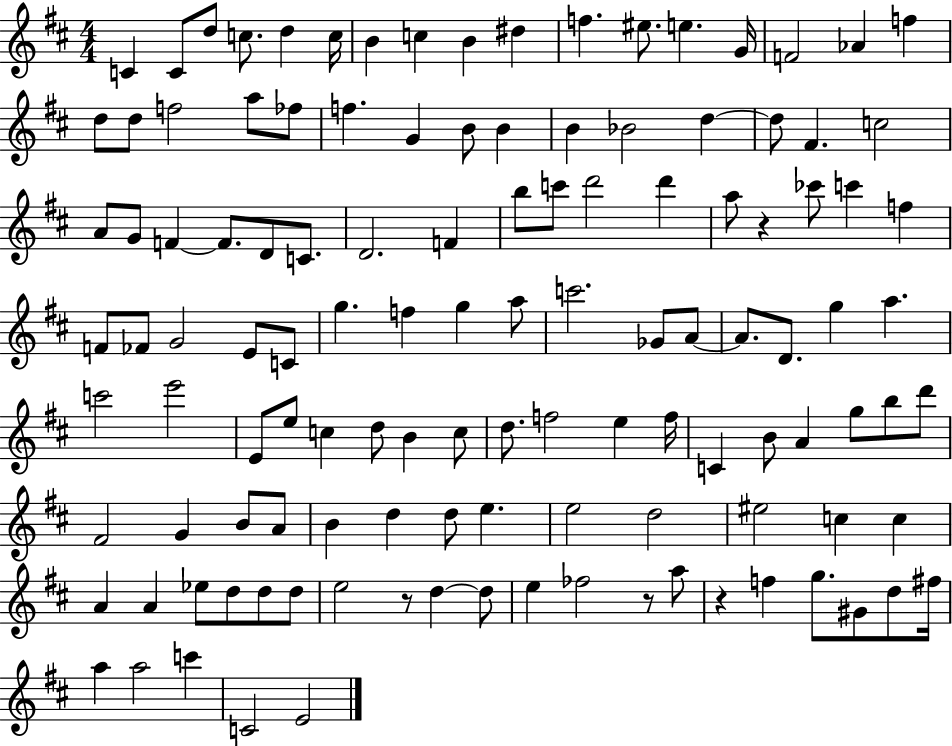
C4/q C4/e D5/e C5/e. D5/q C5/s B4/q C5/q B4/q D#5/q F5/q. E#5/e. E5/q. G4/s F4/h Ab4/q F5/q D5/e D5/e F5/h A5/e Fb5/e F5/q. G4/q B4/e B4/q B4/q Bb4/h D5/q D5/e F#4/q. C5/h A4/e G4/e F4/q F4/e. D4/e C4/e. D4/h. F4/q B5/e C6/e D6/h D6/q A5/e R/q Cb6/e C6/q F5/q F4/e Fb4/e G4/h E4/e C4/e G5/q. F5/q G5/q A5/e C6/h. Gb4/e A4/e A4/e. D4/e. G5/q A5/q. C6/h E6/h E4/e E5/e C5/q D5/e B4/q C5/e D5/e. F5/h E5/q F5/s C4/q B4/e A4/q G5/e B5/e D6/e F#4/h G4/q B4/e A4/e B4/q D5/q D5/e E5/q. E5/h D5/h E#5/h C5/q C5/q A4/q A4/q Eb5/e D5/e D5/e D5/e E5/h R/e D5/q D5/e E5/q Fb5/h R/e A5/e R/q F5/q G5/e. G#4/e D5/e F#5/s A5/q A5/h C6/q C4/h E4/h